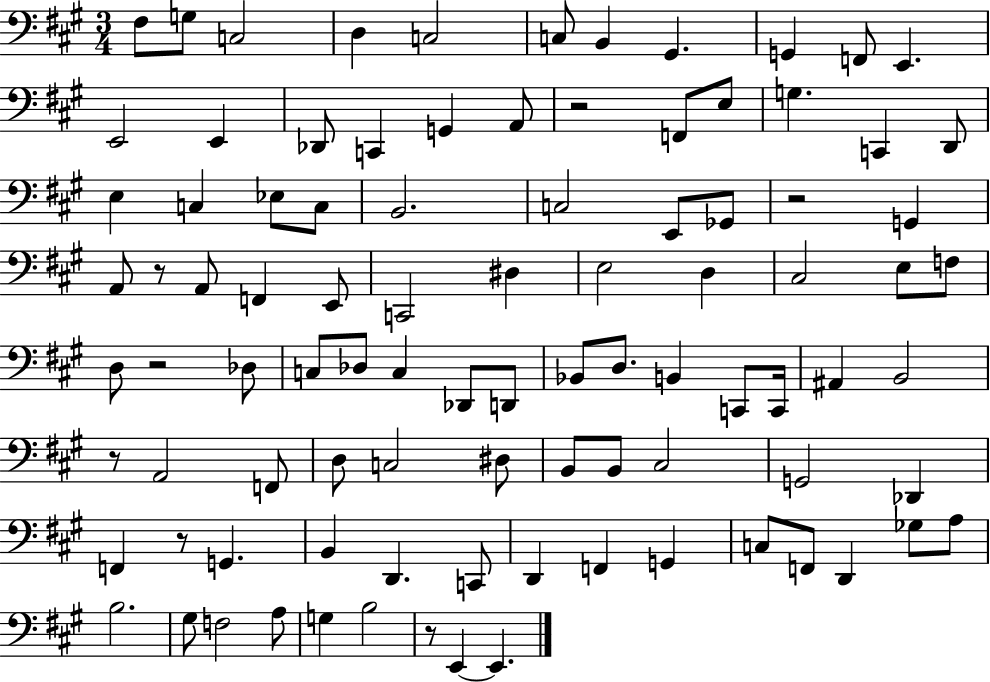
F#3/e G3/e C3/h D3/q C3/h C3/e B2/q G#2/q. G2/q F2/e E2/q. E2/h E2/q Db2/e C2/q G2/q A2/e R/h F2/e E3/e G3/q. C2/q D2/e E3/q C3/q Eb3/e C3/e B2/h. C3/h E2/e Gb2/e R/h G2/q A2/e R/e A2/e F2/q E2/e C2/h D#3/q E3/h D3/q C#3/h E3/e F3/e D3/e R/h Db3/e C3/e Db3/e C3/q Db2/e D2/e Bb2/e D3/e. B2/q C2/e C2/s A#2/q B2/h R/e A2/h F2/e D3/e C3/h D#3/e B2/e B2/e C#3/h G2/h Db2/q F2/q R/e G2/q. B2/q D2/q. C2/e D2/q F2/q G2/q C3/e F2/e D2/q Gb3/e A3/e B3/h. G#3/e F3/h A3/e G3/q B3/h R/e E2/q E2/q.